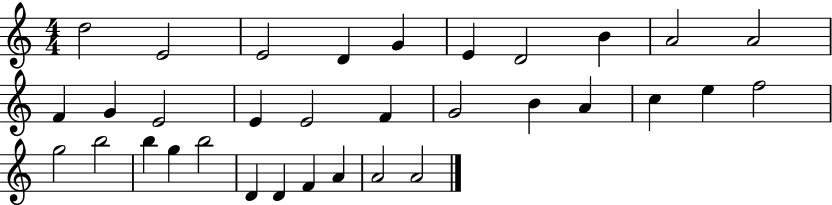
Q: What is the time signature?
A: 4/4